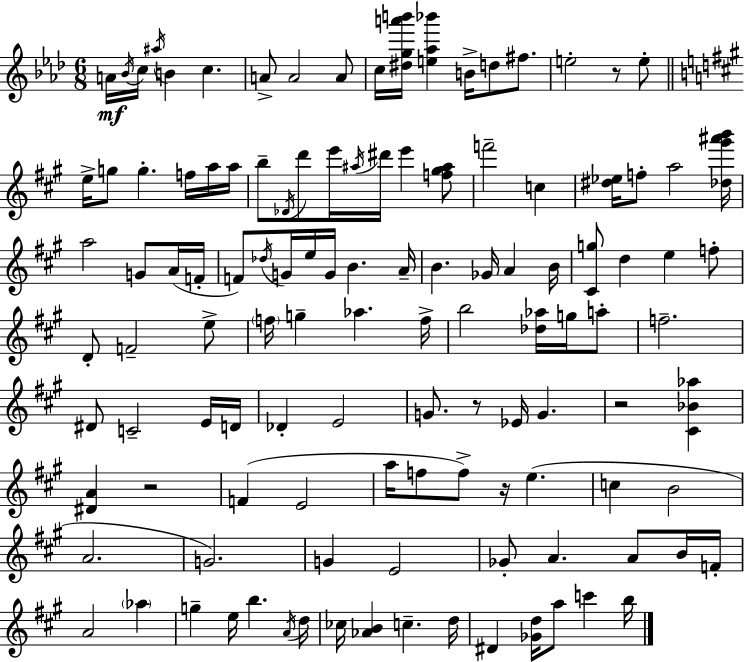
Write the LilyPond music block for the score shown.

{
  \clef treble
  \numericTimeSignature
  \time 6/8
  \key f \minor
  a'16\mf \acciaccatura { bes'16 } c''16 \acciaccatura { ais''16 } b'4 c''4. | a'8-> a'2 a'8 | c''16 <dis'' g'' a''' b'''>16 <e'' aes'' bes'''>4 b'16-> d''8 fis''8. | e''2-. r8 e''8-. | \break \bar "||" \break \key a \major e''16-> g''8 g''4.-. f''16 a''16 a''16 | b''8-- \acciaccatura { des'16 } d'''8 e'''16 \acciaccatura { ais''16 } dis'''16 e'''4 <f'' gis'' ais''>8 | f'''2-- c''4 | <dis'' ees''>16 f''8-. a''2 <des'' gis''' ais''' b'''>16 | \break a''2 g'8 a'16( f'16-. | f'8) \acciaccatura { des''16 } g'16 e''16 g'16 b'4. a'16-- | b'4. ges'16 a'4 b'16 | <cis' g''>8 d''4 e''4 f''8-. | \break d'8-. f'2-- e''8-> | \parenthesize f''16 g''4-- aes''4. f''16-> | b''2 <des'' aes''>16 g''16 a''8-. | f''2.-- | \break dis'8 c'2-- e'16 d'16 | des'4-. e'2 | g'8. r8 ees'16 g'4. | r2 <cis' bes' aes''>4 | \break <dis' a'>4 r2 | f'4( e'2 | a''16 f''8 f''8->) r16 e''4.( | c''4 b'2 | \break a'2. | g'2.) | g'4 e'2 | ges'8-. a'4. a'8 b'16 f'16-. | \break a'2 \parenthesize aes''4 | g''4-- e''16 b''4. \acciaccatura { a'16 } d''16 | ces''16 <aes' b'>4 c''4.-- d''16 | dis'4 <ges' d''>16 a''8 c'''4 b''16 | \break \bar "|."
}